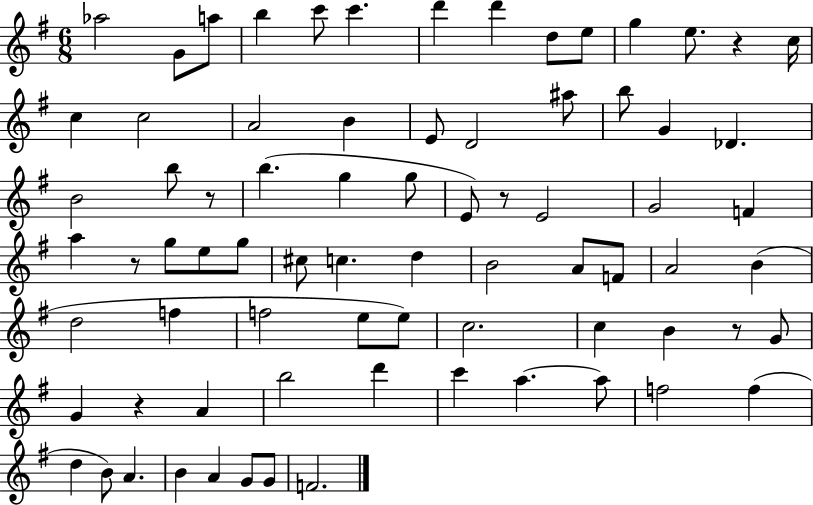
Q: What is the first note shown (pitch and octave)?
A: Ab5